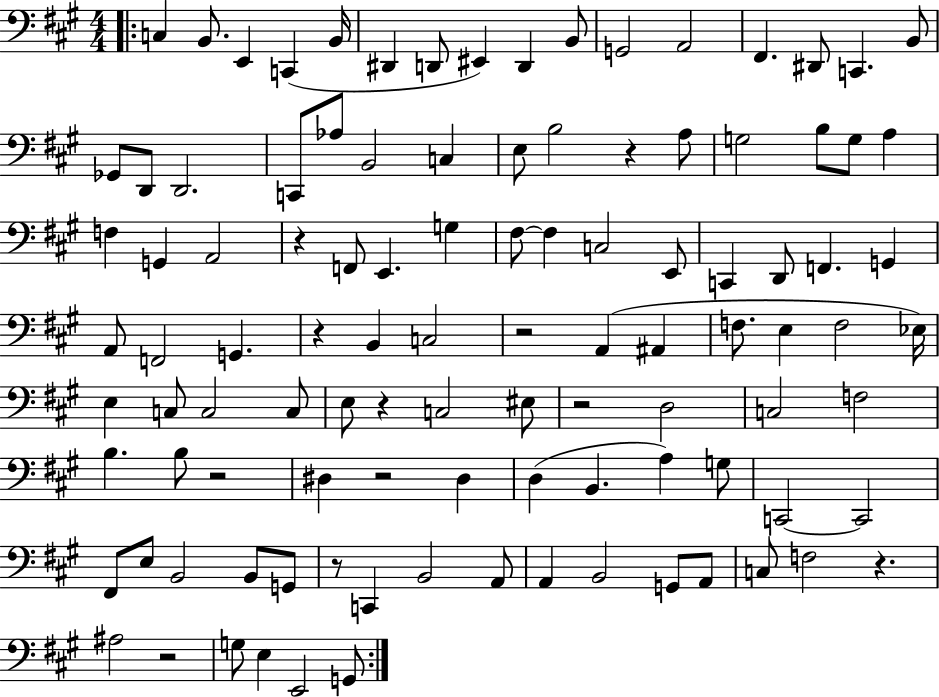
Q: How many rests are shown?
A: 11